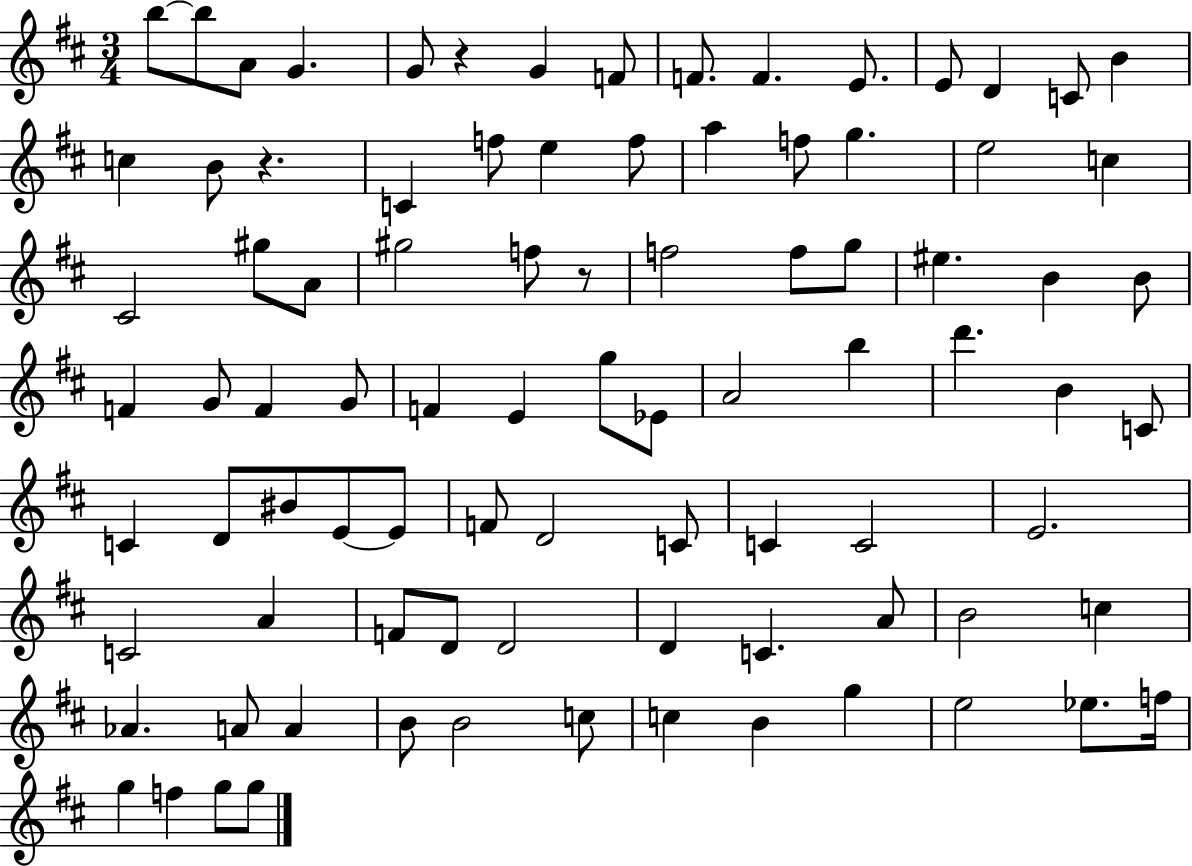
{
  \clef treble
  \numericTimeSignature
  \time 3/4
  \key d \major
  b''8~ b''8 a'8 g'4. | g'8 r4 g'4 f'8 | f'8. f'4. e'8. | e'8 d'4 c'8 b'4 | \break c''4 b'8 r4. | c'4 f''8 e''4 f''8 | a''4 f''8 g''4. | e''2 c''4 | \break cis'2 gis''8 a'8 | gis''2 f''8 r8 | f''2 f''8 g''8 | eis''4. b'4 b'8 | \break f'4 g'8 f'4 g'8 | f'4 e'4 g''8 ees'8 | a'2 b''4 | d'''4. b'4 c'8 | \break c'4 d'8 bis'8 e'8~ e'8 | f'8 d'2 c'8 | c'4 c'2 | e'2. | \break c'2 a'4 | f'8 d'8 d'2 | d'4 c'4. a'8 | b'2 c''4 | \break aes'4. a'8 a'4 | b'8 b'2 c''8 | c''4 b'4 g''4 | e''2 ees''8. f''16 | \break g''4 f''4 g''8 g''8 | \bar "|."
}